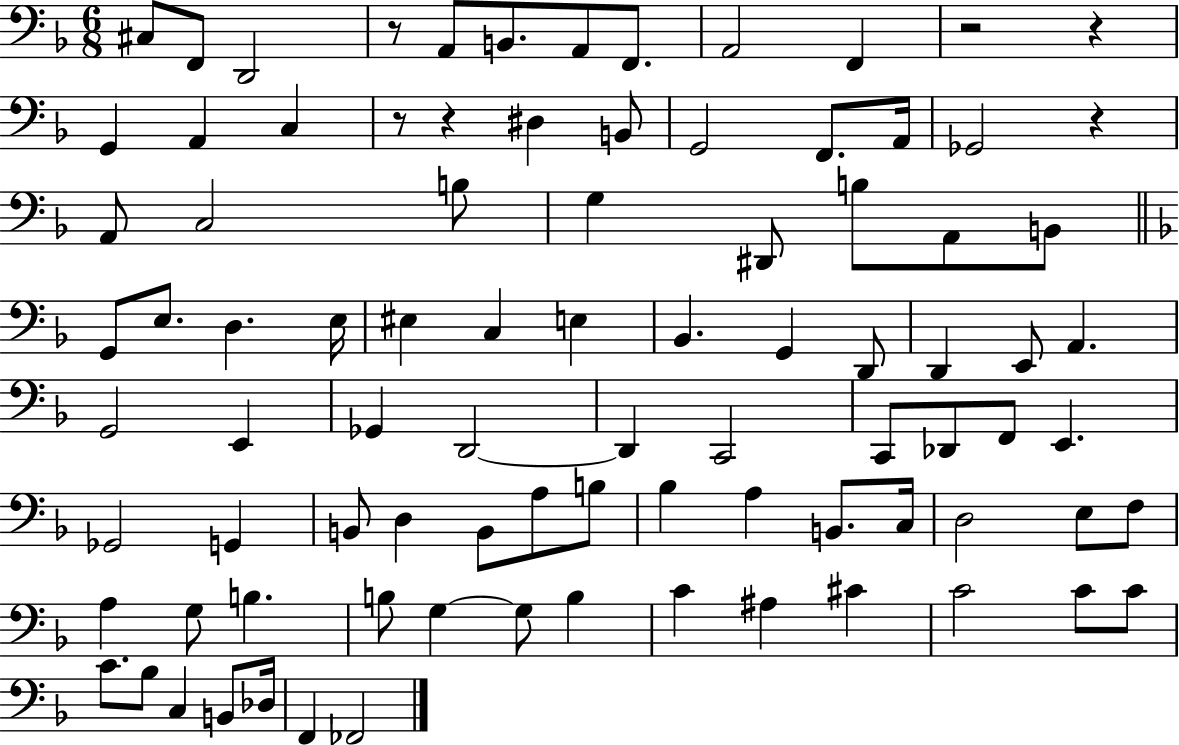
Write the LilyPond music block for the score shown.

{
  \clef bass
  \numericTimeSignature
  \time 6/8
  \key f \major
  cis8 f,8 d,2 | r8 a,8 b,8. a,8 f,8. | a,2 f,4 | r2 r4 | \break g,4 a,4 c4 | r8 r4 dis4 b,8 | g,2 f,8. a,16 | ges,2 r4 | \break a,8 c2 b8 | g4 dis,8 b8 a,8 b,8 | \bar "||" \break \key d \minor g,8 e8. d4. e16 | eis4 c4 e4 | bes,4. g,4 d,8 | d,4 e,8 a,4. | \break g,2 e,4 | ges,4 d,2~ | d,4 c,2 | c,8 des,8 f,8 e,4. | \break ges,2 g,4 | b,8 d4 b,8 a8 b8 | bes4 a4 b,8. c16 | d2 e8 f8 | \break a4 g8 b4. | b8 g4~ g8 b4 | c'4 ais4 cis'4 | c'2 c'8 c'8 | \break c'8. bes8 c4 b,8 des16 | f,4 fes,2 | \bar "|."
}